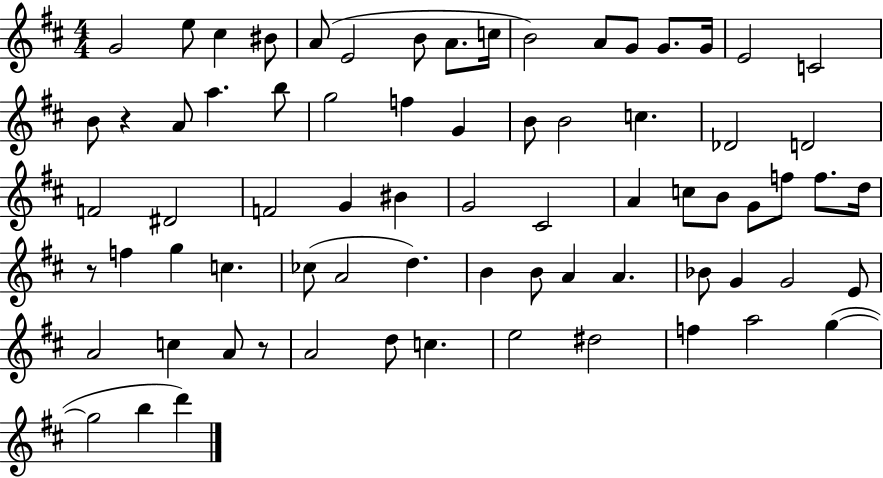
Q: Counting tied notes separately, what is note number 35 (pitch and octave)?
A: C#4